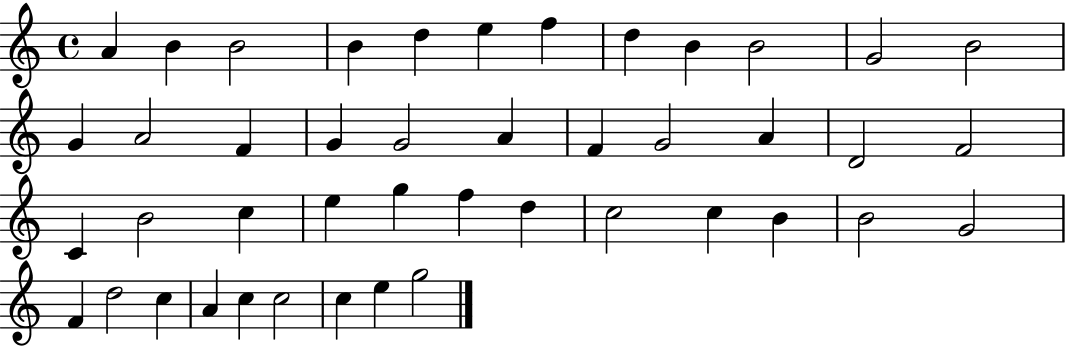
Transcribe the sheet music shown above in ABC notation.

X:1
T:
M:C
L:1/8
K:C
A2 B2 B4 | B2 d2 e2 f2 | d2 B2 B4 | G4 B4 |
G2 A4 F2 | G2 G4 A2 | F2 G4 A2 | D4 F4 |
C2 B4 c2 | e2 g2 f2 d2 | c4 c2 B2 | B4 G4 |
F2 d4 c2 | A2 c2 c4 | c2 e2 g4 |]